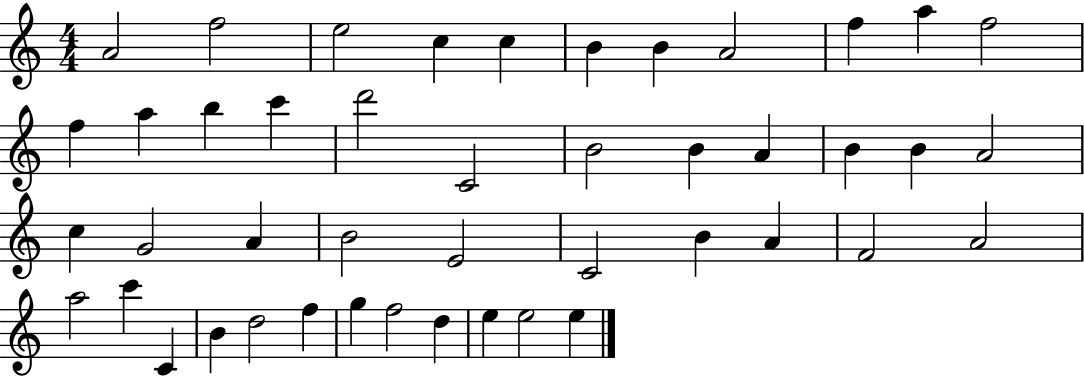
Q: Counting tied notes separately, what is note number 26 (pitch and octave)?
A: A4